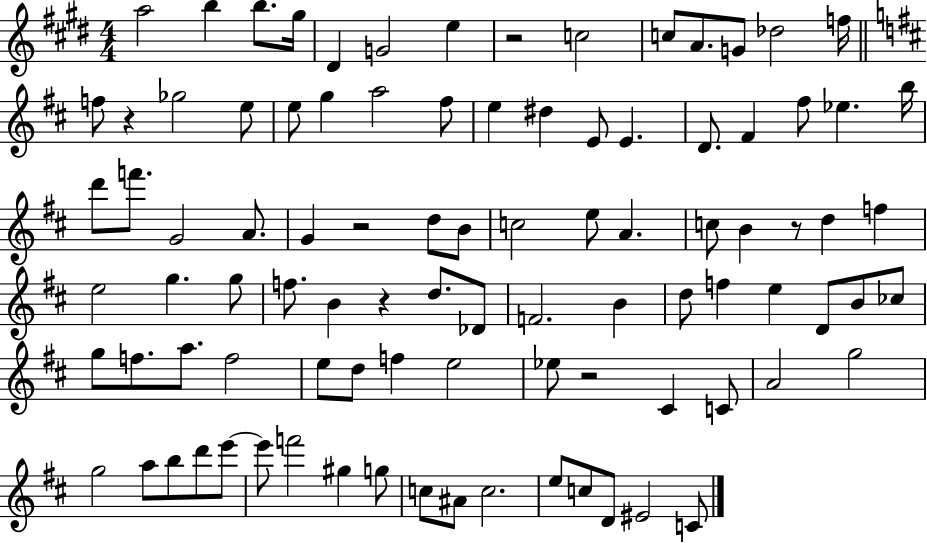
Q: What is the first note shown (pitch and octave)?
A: A5